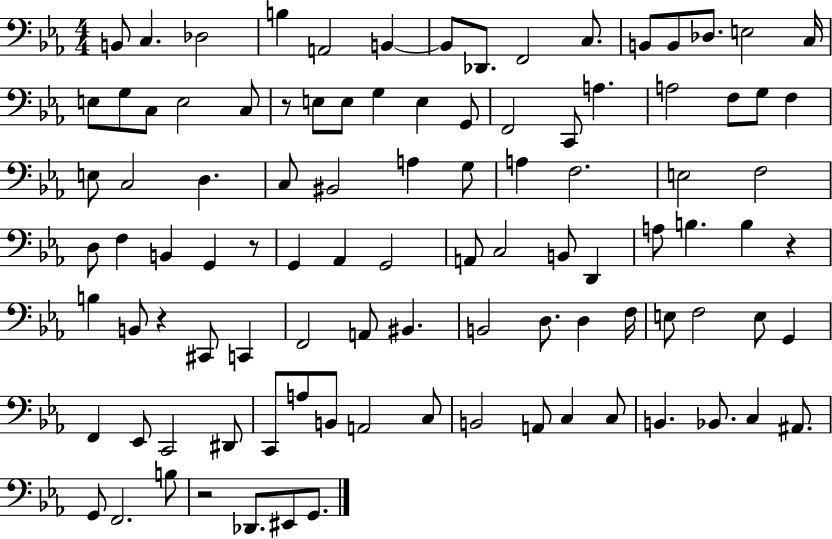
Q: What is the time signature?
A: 4/4